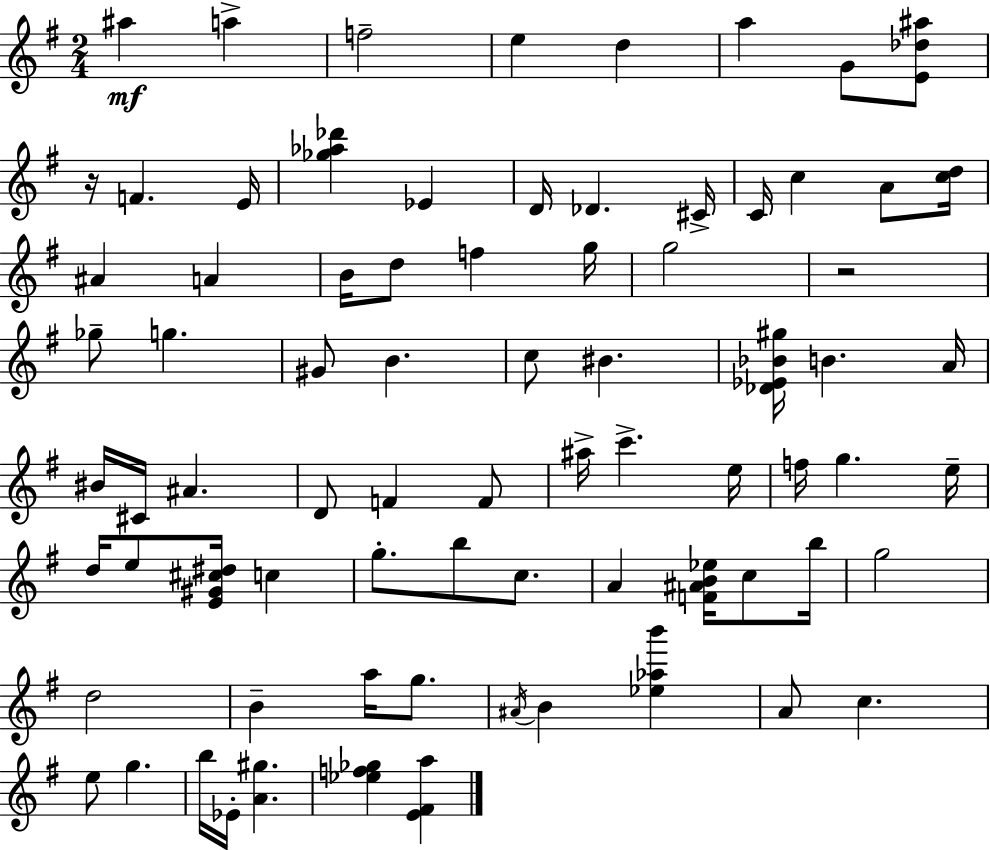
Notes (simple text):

A#5/q A5/q F5/h E5/q D5/q A5/q G4/e [E4,Db5,A#5]/e R/s F4/q. E4/s [Gb5,Ab5,Db6]/q Eb4/q D4/s Db4/q. C#4/s C4/s C5/q A4/e [C5,D5]/s A#4/q A4/q B4/s D5/e F5/q G5/s G5/h R/h Gb5/e G5/q. G#4/e B4/q. C5/e B#4/q. [Db4,Eb4,Bb4,G#5]/s B4/q. A4/s B#4/s C#4/s A#4/q. D4/e F4/q F4/e A#5/s C6/q. E5/s F5/s G5/q. E5/s D5/s E5/e [E4,G#4,C#5,D#5]/s C5/q G5/e. B5/e C5/e. A4/q [F4,A#4,B4,Eb5]/s C5/e B5/s G5/h D5/h B4/q A5/s G5/e. {A#4/s} B4/q [Eb5,Ab5,B6]/q A4/e C5/q. E5/e G5/q. B5/s Eb4/s [A4,G#5]/q. [Eb5,F5,Gb5]/q [E4,F#4,A5]/q